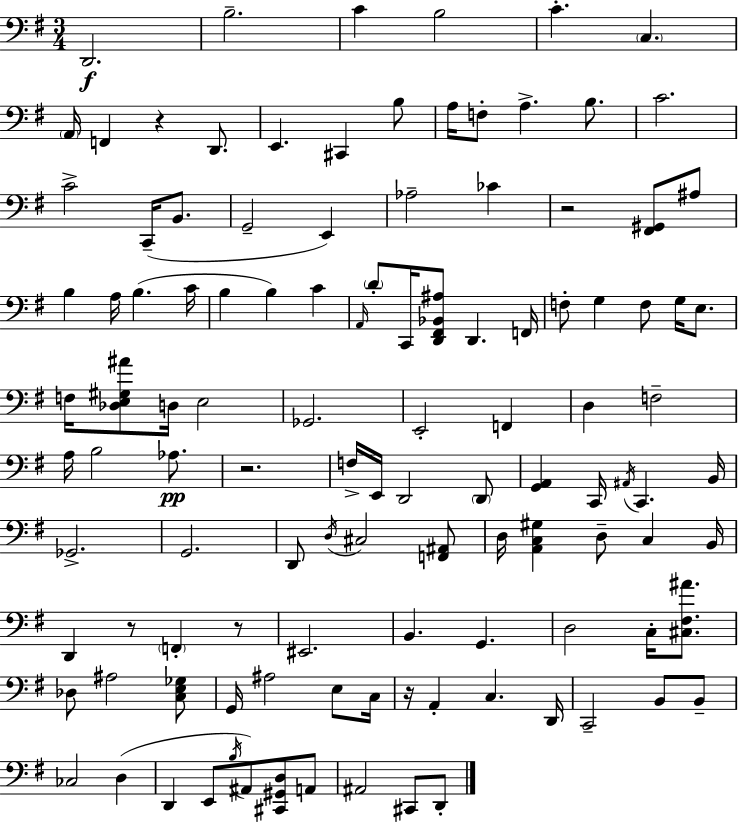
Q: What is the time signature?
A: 3/4